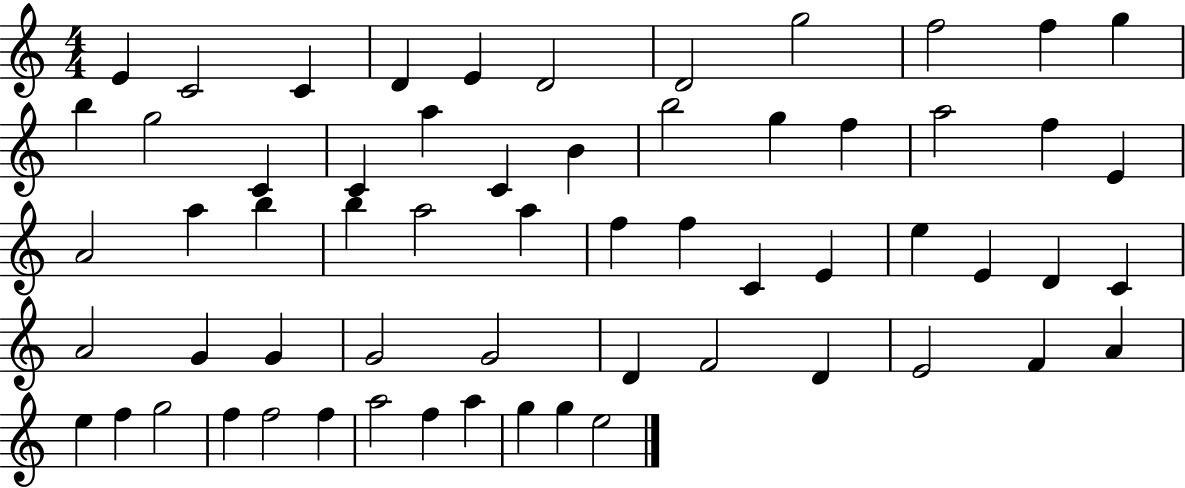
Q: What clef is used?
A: treble